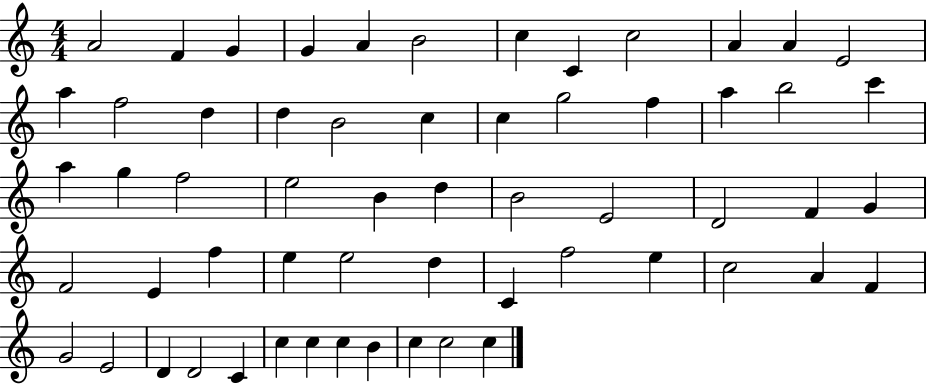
A4/h F4/q G4/q G4/q A4/q B4/h C5/q C4/q C5/h A4/q A4/q E4/h A5/q F5/h D5/q D5/q B4/h C5/q C5/q G5/h F5/q A5/q B5/h C6/q A5/q G5/q F5/h E5/h B4/q D5/q B4/h E4/h D4/h F4/q G4/q F4/h E4/q F5/q E5/q E5/h D5/q C4/q F5/h E5/q C5/h A4/q F4/q G4/h E4/h D4/q D4/h C4/q C5/q C5/q C5/q B4/q C5/q C5/h C5/q